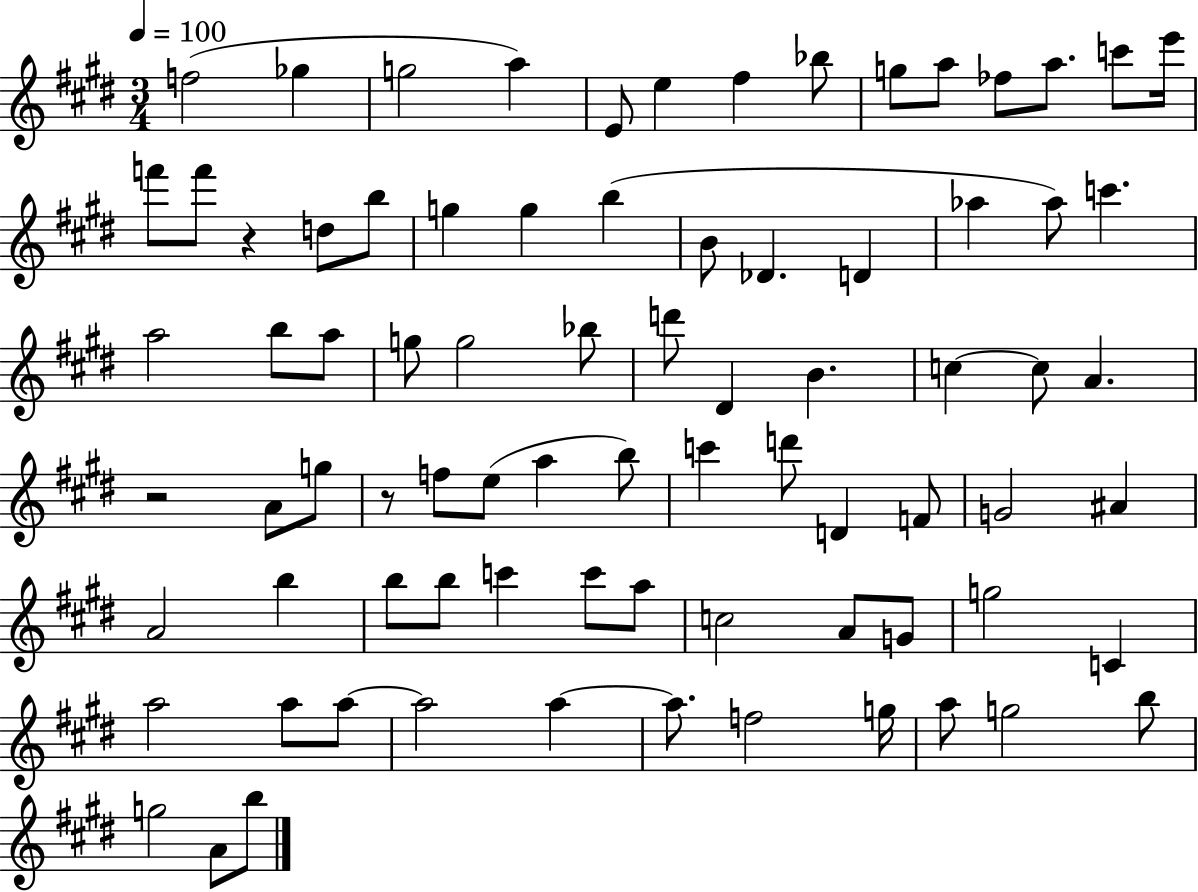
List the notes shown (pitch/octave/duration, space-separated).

F5/h Gb5/q G5/h A5/q E4/e E5/q F#5/q Bb5/e G5/e A5/e Fb5/e A5/e. C6/e E6/s F6/e F6/e R/q D5/e B5/e G5/q G5/q B5/q B4/e Db4/q. D4/q Ab5/q Ab5/e C6/q. A5/h B5/e A5/e G5/e G5/h Bb5/e D6/e D#4/q B4/q. C5/q C5/e A4/q. R/h A4/e G5/e R/e F5/e E5/e A5/q B5/e C6/q D6/e D4/q F4/e G4/h A#4/q A4/h B5/q B5/e B5/e C6/q C6/e A5/e C5/h A4/e G4/e G5/h C4/q A5/h A5/e A5/e A5/h A5/q A5/e. F5/h G5/s A5/e G5/h B5/e G5/h A4/e B5/e